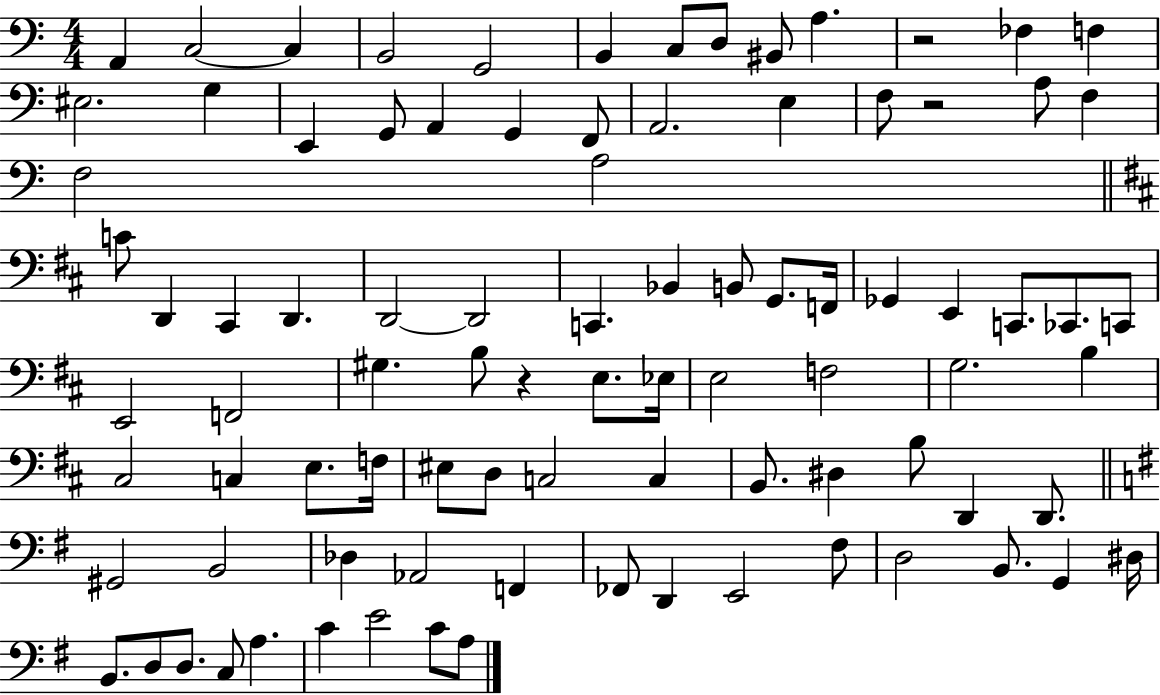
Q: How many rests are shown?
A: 3